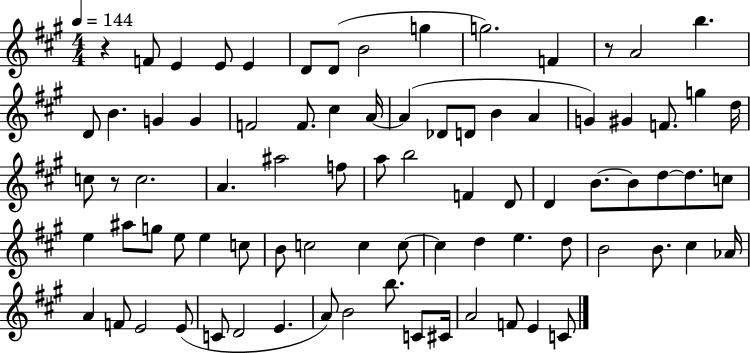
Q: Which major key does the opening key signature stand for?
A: A major